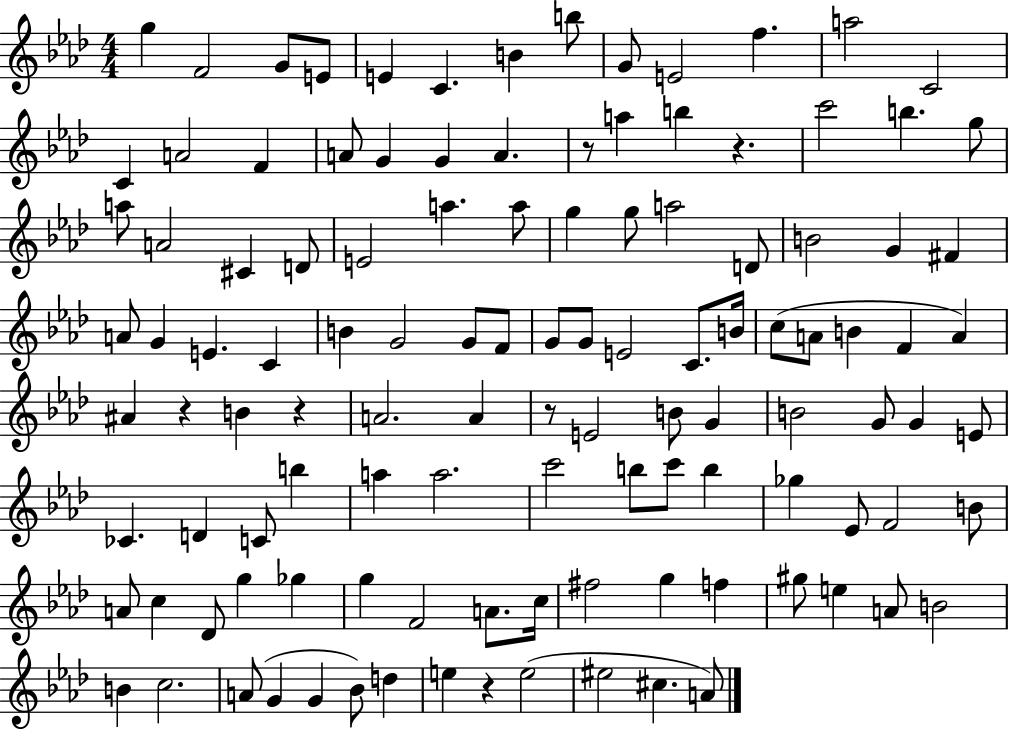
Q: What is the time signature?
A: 4/4